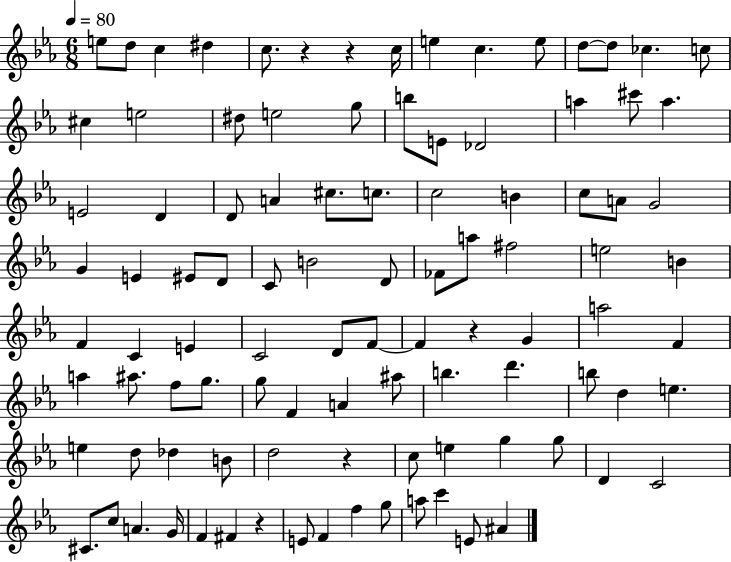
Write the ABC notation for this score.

X:1
T:
M:6/8
L:1/8
Q:1/4=80
K:Eb
=e d c2 ^d2 | c3/2 z2 z2 c/2 | =e2 c3 =e | d- d _c3 =c |
^c2 =e4 | ^d =e4 g | =b =E _D4 | =a2 ^c' =a3 |
=E4 D2 | D =A2 ^c3/2 =c3/2 | c4 =B2 | c =A G4 |
G2 =E2 ^E D | C =B4 D | _F =a ^f4 | =e4 =B2 |
F2 C2 =E2 | C4 D F- | F2 z2 G2 | =a4 F2 |
=a2 ^a3/2 f g3/2 | g F2 =A2 ^a | =b3 d'3 | =b d2 =e3 |
=e2 d _d2 =B | d4 z2 | c =e2 g2 g | D2 C4 |
^C3/2 =c =A3 G/2 | F2 ^F2 z2 | =E F2 f2 g | =a c'2 =E ^A2 |]